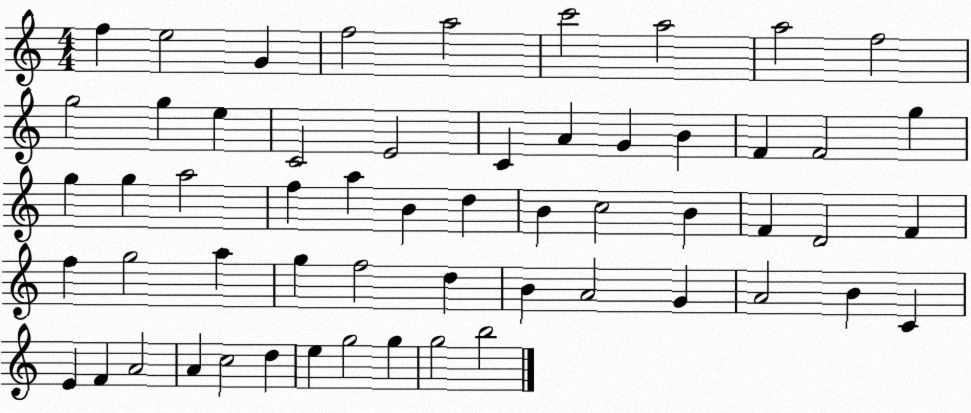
X:1
T:
M:4/4
L:1/8
K:C
f2 e4 G2 | f4 a4 | c'4 a4 | a4 f4 |
g4 g2 e2 | C4 E4 | C2 A2 G2 B2 | F2 F4 g2 |
g2 g2 a4 | f2 a2 B2 d2 | B2 c4 B2 | F2 D4 F2 |
f2 g4 a2 | g2 f4 d2 | B2 A4 G2 | A4 B2 C2 |
E2 F2 A4 | A2 c4 d2 | e2 g4 g2 | g4 b4 |]